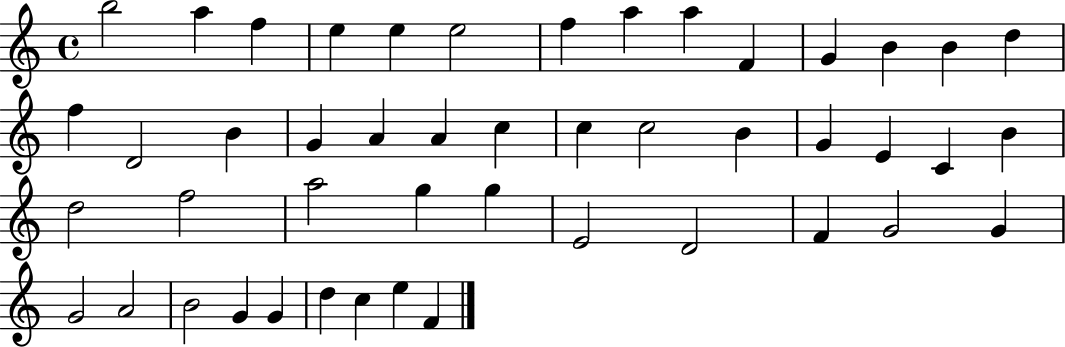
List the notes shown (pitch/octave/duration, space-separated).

B5/h A5/q F5/q E5/q E5/q E5/h F5/q A5/q A5/q F4/q G4/q B4/q B4/q D5/q F5/q D4/h B4/q G4/q A4/q A4/q C5/q C5/q C5/h B4/q G4/q E4/q C4/q B4/q D5/h F5/h A5/h G5/q G5/q E4/h D4/h F4/q G4/h G4/q G4/h A4/h B4/h G4/q G4/q D5/q C5/q E5/q F4/q